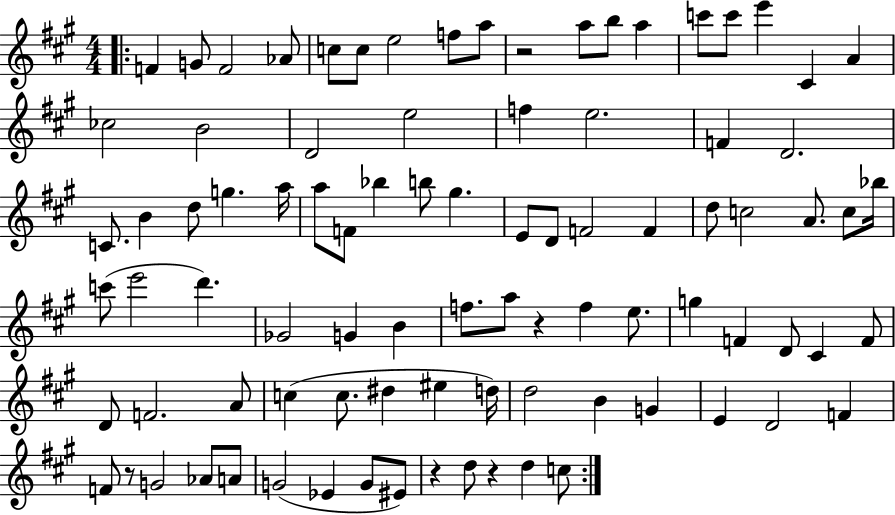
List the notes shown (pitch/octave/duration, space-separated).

F4/q G4/e F4/h Ab4/e C5/e C5/e E5/h F5/e A5/e R/h A5/e B5/e A5/q C6/e C6/e E6/q C#4/q A4/q Cb5/h B4/h D4/h E5/h F5/q E5/h. F4/q D4/h. C4/e. B4/q D5/e G5/q. A5/s A5/e F4/e Bb5/q B5/e G#5/q. E4/e D4/e F4/h F4/q D5/e C5/h A4/e. C5/e Bb5/s C6/e E6/h D6/q. Gb4/h G4/q B4/q F5/e. A5/e R/q F5/q E5/e. G5/q F4/q D4/e C#4/q F4/e D4/e F4/h. A4/e C5/q C5/e. D#5/q E#5/q D5/s D5/h B4/q G4/q E4/q D4/h F4/q F4/e R/e G4/h Ab4/e A4/e G4/h Eb4/q G4/e E#4/e R/q D5/e R/q D5/q C5/e